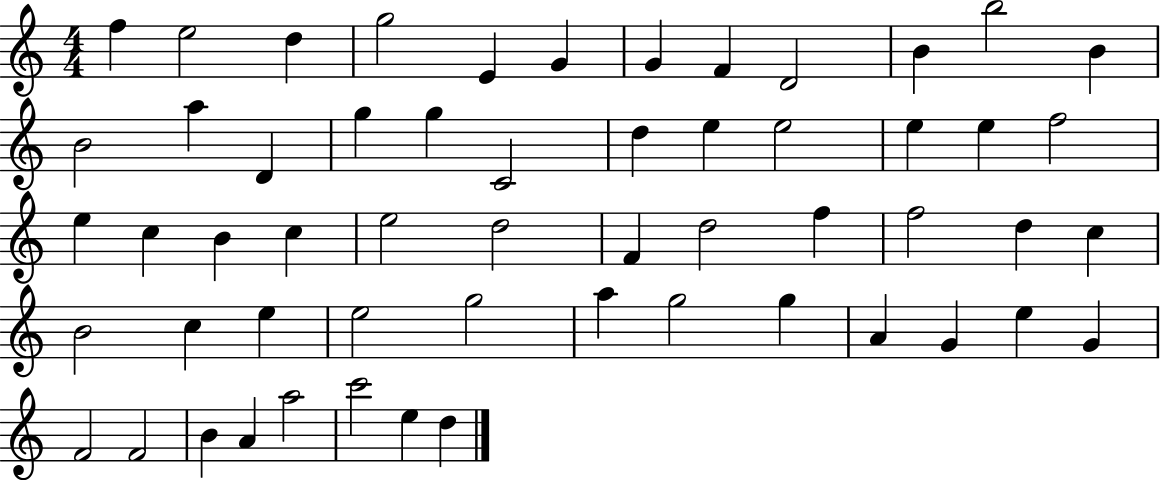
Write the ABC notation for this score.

X:1
T:
M:4/4
L:1/8
K:C
f2 e4 d2 | g4 E2 G2 | G2 F2 D4 | B2 b4 B2 |
B4 a2 D2 | g2 g2 C4 | d2 e2 e4 | e2 e2 f4 |
e2 c2 B2 c2 | e4 d4 | F2 d4 f2 | f4 d2 c2 |
B4 c2 e2 | e4 g4 | a2 g4 g2 | A2 G2 e2 G2 |
F4 F4 | B2 A2 a4 | c'4 e2 d2 |]